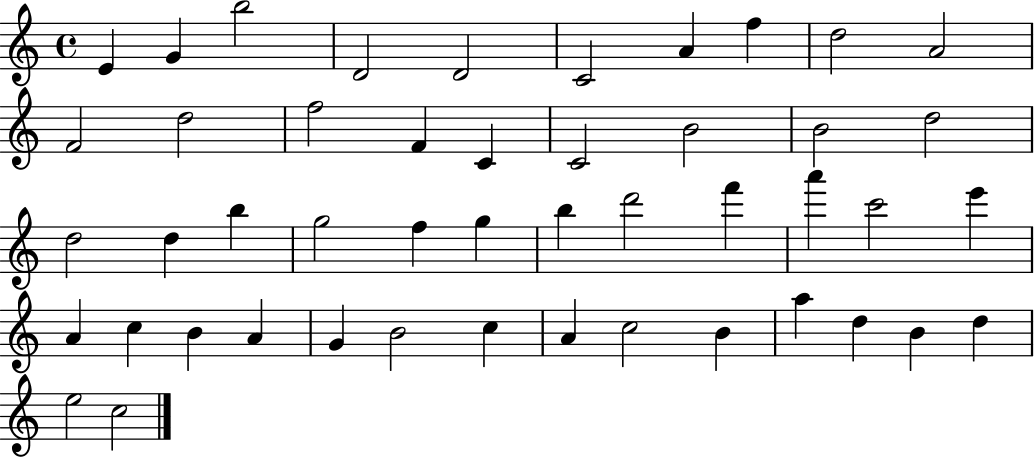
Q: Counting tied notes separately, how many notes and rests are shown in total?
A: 47